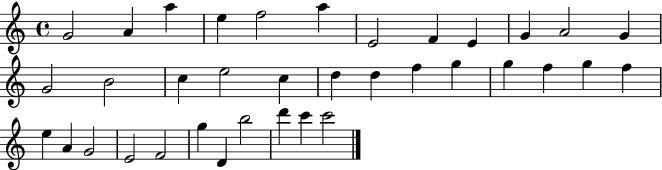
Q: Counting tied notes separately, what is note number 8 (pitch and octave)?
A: F4